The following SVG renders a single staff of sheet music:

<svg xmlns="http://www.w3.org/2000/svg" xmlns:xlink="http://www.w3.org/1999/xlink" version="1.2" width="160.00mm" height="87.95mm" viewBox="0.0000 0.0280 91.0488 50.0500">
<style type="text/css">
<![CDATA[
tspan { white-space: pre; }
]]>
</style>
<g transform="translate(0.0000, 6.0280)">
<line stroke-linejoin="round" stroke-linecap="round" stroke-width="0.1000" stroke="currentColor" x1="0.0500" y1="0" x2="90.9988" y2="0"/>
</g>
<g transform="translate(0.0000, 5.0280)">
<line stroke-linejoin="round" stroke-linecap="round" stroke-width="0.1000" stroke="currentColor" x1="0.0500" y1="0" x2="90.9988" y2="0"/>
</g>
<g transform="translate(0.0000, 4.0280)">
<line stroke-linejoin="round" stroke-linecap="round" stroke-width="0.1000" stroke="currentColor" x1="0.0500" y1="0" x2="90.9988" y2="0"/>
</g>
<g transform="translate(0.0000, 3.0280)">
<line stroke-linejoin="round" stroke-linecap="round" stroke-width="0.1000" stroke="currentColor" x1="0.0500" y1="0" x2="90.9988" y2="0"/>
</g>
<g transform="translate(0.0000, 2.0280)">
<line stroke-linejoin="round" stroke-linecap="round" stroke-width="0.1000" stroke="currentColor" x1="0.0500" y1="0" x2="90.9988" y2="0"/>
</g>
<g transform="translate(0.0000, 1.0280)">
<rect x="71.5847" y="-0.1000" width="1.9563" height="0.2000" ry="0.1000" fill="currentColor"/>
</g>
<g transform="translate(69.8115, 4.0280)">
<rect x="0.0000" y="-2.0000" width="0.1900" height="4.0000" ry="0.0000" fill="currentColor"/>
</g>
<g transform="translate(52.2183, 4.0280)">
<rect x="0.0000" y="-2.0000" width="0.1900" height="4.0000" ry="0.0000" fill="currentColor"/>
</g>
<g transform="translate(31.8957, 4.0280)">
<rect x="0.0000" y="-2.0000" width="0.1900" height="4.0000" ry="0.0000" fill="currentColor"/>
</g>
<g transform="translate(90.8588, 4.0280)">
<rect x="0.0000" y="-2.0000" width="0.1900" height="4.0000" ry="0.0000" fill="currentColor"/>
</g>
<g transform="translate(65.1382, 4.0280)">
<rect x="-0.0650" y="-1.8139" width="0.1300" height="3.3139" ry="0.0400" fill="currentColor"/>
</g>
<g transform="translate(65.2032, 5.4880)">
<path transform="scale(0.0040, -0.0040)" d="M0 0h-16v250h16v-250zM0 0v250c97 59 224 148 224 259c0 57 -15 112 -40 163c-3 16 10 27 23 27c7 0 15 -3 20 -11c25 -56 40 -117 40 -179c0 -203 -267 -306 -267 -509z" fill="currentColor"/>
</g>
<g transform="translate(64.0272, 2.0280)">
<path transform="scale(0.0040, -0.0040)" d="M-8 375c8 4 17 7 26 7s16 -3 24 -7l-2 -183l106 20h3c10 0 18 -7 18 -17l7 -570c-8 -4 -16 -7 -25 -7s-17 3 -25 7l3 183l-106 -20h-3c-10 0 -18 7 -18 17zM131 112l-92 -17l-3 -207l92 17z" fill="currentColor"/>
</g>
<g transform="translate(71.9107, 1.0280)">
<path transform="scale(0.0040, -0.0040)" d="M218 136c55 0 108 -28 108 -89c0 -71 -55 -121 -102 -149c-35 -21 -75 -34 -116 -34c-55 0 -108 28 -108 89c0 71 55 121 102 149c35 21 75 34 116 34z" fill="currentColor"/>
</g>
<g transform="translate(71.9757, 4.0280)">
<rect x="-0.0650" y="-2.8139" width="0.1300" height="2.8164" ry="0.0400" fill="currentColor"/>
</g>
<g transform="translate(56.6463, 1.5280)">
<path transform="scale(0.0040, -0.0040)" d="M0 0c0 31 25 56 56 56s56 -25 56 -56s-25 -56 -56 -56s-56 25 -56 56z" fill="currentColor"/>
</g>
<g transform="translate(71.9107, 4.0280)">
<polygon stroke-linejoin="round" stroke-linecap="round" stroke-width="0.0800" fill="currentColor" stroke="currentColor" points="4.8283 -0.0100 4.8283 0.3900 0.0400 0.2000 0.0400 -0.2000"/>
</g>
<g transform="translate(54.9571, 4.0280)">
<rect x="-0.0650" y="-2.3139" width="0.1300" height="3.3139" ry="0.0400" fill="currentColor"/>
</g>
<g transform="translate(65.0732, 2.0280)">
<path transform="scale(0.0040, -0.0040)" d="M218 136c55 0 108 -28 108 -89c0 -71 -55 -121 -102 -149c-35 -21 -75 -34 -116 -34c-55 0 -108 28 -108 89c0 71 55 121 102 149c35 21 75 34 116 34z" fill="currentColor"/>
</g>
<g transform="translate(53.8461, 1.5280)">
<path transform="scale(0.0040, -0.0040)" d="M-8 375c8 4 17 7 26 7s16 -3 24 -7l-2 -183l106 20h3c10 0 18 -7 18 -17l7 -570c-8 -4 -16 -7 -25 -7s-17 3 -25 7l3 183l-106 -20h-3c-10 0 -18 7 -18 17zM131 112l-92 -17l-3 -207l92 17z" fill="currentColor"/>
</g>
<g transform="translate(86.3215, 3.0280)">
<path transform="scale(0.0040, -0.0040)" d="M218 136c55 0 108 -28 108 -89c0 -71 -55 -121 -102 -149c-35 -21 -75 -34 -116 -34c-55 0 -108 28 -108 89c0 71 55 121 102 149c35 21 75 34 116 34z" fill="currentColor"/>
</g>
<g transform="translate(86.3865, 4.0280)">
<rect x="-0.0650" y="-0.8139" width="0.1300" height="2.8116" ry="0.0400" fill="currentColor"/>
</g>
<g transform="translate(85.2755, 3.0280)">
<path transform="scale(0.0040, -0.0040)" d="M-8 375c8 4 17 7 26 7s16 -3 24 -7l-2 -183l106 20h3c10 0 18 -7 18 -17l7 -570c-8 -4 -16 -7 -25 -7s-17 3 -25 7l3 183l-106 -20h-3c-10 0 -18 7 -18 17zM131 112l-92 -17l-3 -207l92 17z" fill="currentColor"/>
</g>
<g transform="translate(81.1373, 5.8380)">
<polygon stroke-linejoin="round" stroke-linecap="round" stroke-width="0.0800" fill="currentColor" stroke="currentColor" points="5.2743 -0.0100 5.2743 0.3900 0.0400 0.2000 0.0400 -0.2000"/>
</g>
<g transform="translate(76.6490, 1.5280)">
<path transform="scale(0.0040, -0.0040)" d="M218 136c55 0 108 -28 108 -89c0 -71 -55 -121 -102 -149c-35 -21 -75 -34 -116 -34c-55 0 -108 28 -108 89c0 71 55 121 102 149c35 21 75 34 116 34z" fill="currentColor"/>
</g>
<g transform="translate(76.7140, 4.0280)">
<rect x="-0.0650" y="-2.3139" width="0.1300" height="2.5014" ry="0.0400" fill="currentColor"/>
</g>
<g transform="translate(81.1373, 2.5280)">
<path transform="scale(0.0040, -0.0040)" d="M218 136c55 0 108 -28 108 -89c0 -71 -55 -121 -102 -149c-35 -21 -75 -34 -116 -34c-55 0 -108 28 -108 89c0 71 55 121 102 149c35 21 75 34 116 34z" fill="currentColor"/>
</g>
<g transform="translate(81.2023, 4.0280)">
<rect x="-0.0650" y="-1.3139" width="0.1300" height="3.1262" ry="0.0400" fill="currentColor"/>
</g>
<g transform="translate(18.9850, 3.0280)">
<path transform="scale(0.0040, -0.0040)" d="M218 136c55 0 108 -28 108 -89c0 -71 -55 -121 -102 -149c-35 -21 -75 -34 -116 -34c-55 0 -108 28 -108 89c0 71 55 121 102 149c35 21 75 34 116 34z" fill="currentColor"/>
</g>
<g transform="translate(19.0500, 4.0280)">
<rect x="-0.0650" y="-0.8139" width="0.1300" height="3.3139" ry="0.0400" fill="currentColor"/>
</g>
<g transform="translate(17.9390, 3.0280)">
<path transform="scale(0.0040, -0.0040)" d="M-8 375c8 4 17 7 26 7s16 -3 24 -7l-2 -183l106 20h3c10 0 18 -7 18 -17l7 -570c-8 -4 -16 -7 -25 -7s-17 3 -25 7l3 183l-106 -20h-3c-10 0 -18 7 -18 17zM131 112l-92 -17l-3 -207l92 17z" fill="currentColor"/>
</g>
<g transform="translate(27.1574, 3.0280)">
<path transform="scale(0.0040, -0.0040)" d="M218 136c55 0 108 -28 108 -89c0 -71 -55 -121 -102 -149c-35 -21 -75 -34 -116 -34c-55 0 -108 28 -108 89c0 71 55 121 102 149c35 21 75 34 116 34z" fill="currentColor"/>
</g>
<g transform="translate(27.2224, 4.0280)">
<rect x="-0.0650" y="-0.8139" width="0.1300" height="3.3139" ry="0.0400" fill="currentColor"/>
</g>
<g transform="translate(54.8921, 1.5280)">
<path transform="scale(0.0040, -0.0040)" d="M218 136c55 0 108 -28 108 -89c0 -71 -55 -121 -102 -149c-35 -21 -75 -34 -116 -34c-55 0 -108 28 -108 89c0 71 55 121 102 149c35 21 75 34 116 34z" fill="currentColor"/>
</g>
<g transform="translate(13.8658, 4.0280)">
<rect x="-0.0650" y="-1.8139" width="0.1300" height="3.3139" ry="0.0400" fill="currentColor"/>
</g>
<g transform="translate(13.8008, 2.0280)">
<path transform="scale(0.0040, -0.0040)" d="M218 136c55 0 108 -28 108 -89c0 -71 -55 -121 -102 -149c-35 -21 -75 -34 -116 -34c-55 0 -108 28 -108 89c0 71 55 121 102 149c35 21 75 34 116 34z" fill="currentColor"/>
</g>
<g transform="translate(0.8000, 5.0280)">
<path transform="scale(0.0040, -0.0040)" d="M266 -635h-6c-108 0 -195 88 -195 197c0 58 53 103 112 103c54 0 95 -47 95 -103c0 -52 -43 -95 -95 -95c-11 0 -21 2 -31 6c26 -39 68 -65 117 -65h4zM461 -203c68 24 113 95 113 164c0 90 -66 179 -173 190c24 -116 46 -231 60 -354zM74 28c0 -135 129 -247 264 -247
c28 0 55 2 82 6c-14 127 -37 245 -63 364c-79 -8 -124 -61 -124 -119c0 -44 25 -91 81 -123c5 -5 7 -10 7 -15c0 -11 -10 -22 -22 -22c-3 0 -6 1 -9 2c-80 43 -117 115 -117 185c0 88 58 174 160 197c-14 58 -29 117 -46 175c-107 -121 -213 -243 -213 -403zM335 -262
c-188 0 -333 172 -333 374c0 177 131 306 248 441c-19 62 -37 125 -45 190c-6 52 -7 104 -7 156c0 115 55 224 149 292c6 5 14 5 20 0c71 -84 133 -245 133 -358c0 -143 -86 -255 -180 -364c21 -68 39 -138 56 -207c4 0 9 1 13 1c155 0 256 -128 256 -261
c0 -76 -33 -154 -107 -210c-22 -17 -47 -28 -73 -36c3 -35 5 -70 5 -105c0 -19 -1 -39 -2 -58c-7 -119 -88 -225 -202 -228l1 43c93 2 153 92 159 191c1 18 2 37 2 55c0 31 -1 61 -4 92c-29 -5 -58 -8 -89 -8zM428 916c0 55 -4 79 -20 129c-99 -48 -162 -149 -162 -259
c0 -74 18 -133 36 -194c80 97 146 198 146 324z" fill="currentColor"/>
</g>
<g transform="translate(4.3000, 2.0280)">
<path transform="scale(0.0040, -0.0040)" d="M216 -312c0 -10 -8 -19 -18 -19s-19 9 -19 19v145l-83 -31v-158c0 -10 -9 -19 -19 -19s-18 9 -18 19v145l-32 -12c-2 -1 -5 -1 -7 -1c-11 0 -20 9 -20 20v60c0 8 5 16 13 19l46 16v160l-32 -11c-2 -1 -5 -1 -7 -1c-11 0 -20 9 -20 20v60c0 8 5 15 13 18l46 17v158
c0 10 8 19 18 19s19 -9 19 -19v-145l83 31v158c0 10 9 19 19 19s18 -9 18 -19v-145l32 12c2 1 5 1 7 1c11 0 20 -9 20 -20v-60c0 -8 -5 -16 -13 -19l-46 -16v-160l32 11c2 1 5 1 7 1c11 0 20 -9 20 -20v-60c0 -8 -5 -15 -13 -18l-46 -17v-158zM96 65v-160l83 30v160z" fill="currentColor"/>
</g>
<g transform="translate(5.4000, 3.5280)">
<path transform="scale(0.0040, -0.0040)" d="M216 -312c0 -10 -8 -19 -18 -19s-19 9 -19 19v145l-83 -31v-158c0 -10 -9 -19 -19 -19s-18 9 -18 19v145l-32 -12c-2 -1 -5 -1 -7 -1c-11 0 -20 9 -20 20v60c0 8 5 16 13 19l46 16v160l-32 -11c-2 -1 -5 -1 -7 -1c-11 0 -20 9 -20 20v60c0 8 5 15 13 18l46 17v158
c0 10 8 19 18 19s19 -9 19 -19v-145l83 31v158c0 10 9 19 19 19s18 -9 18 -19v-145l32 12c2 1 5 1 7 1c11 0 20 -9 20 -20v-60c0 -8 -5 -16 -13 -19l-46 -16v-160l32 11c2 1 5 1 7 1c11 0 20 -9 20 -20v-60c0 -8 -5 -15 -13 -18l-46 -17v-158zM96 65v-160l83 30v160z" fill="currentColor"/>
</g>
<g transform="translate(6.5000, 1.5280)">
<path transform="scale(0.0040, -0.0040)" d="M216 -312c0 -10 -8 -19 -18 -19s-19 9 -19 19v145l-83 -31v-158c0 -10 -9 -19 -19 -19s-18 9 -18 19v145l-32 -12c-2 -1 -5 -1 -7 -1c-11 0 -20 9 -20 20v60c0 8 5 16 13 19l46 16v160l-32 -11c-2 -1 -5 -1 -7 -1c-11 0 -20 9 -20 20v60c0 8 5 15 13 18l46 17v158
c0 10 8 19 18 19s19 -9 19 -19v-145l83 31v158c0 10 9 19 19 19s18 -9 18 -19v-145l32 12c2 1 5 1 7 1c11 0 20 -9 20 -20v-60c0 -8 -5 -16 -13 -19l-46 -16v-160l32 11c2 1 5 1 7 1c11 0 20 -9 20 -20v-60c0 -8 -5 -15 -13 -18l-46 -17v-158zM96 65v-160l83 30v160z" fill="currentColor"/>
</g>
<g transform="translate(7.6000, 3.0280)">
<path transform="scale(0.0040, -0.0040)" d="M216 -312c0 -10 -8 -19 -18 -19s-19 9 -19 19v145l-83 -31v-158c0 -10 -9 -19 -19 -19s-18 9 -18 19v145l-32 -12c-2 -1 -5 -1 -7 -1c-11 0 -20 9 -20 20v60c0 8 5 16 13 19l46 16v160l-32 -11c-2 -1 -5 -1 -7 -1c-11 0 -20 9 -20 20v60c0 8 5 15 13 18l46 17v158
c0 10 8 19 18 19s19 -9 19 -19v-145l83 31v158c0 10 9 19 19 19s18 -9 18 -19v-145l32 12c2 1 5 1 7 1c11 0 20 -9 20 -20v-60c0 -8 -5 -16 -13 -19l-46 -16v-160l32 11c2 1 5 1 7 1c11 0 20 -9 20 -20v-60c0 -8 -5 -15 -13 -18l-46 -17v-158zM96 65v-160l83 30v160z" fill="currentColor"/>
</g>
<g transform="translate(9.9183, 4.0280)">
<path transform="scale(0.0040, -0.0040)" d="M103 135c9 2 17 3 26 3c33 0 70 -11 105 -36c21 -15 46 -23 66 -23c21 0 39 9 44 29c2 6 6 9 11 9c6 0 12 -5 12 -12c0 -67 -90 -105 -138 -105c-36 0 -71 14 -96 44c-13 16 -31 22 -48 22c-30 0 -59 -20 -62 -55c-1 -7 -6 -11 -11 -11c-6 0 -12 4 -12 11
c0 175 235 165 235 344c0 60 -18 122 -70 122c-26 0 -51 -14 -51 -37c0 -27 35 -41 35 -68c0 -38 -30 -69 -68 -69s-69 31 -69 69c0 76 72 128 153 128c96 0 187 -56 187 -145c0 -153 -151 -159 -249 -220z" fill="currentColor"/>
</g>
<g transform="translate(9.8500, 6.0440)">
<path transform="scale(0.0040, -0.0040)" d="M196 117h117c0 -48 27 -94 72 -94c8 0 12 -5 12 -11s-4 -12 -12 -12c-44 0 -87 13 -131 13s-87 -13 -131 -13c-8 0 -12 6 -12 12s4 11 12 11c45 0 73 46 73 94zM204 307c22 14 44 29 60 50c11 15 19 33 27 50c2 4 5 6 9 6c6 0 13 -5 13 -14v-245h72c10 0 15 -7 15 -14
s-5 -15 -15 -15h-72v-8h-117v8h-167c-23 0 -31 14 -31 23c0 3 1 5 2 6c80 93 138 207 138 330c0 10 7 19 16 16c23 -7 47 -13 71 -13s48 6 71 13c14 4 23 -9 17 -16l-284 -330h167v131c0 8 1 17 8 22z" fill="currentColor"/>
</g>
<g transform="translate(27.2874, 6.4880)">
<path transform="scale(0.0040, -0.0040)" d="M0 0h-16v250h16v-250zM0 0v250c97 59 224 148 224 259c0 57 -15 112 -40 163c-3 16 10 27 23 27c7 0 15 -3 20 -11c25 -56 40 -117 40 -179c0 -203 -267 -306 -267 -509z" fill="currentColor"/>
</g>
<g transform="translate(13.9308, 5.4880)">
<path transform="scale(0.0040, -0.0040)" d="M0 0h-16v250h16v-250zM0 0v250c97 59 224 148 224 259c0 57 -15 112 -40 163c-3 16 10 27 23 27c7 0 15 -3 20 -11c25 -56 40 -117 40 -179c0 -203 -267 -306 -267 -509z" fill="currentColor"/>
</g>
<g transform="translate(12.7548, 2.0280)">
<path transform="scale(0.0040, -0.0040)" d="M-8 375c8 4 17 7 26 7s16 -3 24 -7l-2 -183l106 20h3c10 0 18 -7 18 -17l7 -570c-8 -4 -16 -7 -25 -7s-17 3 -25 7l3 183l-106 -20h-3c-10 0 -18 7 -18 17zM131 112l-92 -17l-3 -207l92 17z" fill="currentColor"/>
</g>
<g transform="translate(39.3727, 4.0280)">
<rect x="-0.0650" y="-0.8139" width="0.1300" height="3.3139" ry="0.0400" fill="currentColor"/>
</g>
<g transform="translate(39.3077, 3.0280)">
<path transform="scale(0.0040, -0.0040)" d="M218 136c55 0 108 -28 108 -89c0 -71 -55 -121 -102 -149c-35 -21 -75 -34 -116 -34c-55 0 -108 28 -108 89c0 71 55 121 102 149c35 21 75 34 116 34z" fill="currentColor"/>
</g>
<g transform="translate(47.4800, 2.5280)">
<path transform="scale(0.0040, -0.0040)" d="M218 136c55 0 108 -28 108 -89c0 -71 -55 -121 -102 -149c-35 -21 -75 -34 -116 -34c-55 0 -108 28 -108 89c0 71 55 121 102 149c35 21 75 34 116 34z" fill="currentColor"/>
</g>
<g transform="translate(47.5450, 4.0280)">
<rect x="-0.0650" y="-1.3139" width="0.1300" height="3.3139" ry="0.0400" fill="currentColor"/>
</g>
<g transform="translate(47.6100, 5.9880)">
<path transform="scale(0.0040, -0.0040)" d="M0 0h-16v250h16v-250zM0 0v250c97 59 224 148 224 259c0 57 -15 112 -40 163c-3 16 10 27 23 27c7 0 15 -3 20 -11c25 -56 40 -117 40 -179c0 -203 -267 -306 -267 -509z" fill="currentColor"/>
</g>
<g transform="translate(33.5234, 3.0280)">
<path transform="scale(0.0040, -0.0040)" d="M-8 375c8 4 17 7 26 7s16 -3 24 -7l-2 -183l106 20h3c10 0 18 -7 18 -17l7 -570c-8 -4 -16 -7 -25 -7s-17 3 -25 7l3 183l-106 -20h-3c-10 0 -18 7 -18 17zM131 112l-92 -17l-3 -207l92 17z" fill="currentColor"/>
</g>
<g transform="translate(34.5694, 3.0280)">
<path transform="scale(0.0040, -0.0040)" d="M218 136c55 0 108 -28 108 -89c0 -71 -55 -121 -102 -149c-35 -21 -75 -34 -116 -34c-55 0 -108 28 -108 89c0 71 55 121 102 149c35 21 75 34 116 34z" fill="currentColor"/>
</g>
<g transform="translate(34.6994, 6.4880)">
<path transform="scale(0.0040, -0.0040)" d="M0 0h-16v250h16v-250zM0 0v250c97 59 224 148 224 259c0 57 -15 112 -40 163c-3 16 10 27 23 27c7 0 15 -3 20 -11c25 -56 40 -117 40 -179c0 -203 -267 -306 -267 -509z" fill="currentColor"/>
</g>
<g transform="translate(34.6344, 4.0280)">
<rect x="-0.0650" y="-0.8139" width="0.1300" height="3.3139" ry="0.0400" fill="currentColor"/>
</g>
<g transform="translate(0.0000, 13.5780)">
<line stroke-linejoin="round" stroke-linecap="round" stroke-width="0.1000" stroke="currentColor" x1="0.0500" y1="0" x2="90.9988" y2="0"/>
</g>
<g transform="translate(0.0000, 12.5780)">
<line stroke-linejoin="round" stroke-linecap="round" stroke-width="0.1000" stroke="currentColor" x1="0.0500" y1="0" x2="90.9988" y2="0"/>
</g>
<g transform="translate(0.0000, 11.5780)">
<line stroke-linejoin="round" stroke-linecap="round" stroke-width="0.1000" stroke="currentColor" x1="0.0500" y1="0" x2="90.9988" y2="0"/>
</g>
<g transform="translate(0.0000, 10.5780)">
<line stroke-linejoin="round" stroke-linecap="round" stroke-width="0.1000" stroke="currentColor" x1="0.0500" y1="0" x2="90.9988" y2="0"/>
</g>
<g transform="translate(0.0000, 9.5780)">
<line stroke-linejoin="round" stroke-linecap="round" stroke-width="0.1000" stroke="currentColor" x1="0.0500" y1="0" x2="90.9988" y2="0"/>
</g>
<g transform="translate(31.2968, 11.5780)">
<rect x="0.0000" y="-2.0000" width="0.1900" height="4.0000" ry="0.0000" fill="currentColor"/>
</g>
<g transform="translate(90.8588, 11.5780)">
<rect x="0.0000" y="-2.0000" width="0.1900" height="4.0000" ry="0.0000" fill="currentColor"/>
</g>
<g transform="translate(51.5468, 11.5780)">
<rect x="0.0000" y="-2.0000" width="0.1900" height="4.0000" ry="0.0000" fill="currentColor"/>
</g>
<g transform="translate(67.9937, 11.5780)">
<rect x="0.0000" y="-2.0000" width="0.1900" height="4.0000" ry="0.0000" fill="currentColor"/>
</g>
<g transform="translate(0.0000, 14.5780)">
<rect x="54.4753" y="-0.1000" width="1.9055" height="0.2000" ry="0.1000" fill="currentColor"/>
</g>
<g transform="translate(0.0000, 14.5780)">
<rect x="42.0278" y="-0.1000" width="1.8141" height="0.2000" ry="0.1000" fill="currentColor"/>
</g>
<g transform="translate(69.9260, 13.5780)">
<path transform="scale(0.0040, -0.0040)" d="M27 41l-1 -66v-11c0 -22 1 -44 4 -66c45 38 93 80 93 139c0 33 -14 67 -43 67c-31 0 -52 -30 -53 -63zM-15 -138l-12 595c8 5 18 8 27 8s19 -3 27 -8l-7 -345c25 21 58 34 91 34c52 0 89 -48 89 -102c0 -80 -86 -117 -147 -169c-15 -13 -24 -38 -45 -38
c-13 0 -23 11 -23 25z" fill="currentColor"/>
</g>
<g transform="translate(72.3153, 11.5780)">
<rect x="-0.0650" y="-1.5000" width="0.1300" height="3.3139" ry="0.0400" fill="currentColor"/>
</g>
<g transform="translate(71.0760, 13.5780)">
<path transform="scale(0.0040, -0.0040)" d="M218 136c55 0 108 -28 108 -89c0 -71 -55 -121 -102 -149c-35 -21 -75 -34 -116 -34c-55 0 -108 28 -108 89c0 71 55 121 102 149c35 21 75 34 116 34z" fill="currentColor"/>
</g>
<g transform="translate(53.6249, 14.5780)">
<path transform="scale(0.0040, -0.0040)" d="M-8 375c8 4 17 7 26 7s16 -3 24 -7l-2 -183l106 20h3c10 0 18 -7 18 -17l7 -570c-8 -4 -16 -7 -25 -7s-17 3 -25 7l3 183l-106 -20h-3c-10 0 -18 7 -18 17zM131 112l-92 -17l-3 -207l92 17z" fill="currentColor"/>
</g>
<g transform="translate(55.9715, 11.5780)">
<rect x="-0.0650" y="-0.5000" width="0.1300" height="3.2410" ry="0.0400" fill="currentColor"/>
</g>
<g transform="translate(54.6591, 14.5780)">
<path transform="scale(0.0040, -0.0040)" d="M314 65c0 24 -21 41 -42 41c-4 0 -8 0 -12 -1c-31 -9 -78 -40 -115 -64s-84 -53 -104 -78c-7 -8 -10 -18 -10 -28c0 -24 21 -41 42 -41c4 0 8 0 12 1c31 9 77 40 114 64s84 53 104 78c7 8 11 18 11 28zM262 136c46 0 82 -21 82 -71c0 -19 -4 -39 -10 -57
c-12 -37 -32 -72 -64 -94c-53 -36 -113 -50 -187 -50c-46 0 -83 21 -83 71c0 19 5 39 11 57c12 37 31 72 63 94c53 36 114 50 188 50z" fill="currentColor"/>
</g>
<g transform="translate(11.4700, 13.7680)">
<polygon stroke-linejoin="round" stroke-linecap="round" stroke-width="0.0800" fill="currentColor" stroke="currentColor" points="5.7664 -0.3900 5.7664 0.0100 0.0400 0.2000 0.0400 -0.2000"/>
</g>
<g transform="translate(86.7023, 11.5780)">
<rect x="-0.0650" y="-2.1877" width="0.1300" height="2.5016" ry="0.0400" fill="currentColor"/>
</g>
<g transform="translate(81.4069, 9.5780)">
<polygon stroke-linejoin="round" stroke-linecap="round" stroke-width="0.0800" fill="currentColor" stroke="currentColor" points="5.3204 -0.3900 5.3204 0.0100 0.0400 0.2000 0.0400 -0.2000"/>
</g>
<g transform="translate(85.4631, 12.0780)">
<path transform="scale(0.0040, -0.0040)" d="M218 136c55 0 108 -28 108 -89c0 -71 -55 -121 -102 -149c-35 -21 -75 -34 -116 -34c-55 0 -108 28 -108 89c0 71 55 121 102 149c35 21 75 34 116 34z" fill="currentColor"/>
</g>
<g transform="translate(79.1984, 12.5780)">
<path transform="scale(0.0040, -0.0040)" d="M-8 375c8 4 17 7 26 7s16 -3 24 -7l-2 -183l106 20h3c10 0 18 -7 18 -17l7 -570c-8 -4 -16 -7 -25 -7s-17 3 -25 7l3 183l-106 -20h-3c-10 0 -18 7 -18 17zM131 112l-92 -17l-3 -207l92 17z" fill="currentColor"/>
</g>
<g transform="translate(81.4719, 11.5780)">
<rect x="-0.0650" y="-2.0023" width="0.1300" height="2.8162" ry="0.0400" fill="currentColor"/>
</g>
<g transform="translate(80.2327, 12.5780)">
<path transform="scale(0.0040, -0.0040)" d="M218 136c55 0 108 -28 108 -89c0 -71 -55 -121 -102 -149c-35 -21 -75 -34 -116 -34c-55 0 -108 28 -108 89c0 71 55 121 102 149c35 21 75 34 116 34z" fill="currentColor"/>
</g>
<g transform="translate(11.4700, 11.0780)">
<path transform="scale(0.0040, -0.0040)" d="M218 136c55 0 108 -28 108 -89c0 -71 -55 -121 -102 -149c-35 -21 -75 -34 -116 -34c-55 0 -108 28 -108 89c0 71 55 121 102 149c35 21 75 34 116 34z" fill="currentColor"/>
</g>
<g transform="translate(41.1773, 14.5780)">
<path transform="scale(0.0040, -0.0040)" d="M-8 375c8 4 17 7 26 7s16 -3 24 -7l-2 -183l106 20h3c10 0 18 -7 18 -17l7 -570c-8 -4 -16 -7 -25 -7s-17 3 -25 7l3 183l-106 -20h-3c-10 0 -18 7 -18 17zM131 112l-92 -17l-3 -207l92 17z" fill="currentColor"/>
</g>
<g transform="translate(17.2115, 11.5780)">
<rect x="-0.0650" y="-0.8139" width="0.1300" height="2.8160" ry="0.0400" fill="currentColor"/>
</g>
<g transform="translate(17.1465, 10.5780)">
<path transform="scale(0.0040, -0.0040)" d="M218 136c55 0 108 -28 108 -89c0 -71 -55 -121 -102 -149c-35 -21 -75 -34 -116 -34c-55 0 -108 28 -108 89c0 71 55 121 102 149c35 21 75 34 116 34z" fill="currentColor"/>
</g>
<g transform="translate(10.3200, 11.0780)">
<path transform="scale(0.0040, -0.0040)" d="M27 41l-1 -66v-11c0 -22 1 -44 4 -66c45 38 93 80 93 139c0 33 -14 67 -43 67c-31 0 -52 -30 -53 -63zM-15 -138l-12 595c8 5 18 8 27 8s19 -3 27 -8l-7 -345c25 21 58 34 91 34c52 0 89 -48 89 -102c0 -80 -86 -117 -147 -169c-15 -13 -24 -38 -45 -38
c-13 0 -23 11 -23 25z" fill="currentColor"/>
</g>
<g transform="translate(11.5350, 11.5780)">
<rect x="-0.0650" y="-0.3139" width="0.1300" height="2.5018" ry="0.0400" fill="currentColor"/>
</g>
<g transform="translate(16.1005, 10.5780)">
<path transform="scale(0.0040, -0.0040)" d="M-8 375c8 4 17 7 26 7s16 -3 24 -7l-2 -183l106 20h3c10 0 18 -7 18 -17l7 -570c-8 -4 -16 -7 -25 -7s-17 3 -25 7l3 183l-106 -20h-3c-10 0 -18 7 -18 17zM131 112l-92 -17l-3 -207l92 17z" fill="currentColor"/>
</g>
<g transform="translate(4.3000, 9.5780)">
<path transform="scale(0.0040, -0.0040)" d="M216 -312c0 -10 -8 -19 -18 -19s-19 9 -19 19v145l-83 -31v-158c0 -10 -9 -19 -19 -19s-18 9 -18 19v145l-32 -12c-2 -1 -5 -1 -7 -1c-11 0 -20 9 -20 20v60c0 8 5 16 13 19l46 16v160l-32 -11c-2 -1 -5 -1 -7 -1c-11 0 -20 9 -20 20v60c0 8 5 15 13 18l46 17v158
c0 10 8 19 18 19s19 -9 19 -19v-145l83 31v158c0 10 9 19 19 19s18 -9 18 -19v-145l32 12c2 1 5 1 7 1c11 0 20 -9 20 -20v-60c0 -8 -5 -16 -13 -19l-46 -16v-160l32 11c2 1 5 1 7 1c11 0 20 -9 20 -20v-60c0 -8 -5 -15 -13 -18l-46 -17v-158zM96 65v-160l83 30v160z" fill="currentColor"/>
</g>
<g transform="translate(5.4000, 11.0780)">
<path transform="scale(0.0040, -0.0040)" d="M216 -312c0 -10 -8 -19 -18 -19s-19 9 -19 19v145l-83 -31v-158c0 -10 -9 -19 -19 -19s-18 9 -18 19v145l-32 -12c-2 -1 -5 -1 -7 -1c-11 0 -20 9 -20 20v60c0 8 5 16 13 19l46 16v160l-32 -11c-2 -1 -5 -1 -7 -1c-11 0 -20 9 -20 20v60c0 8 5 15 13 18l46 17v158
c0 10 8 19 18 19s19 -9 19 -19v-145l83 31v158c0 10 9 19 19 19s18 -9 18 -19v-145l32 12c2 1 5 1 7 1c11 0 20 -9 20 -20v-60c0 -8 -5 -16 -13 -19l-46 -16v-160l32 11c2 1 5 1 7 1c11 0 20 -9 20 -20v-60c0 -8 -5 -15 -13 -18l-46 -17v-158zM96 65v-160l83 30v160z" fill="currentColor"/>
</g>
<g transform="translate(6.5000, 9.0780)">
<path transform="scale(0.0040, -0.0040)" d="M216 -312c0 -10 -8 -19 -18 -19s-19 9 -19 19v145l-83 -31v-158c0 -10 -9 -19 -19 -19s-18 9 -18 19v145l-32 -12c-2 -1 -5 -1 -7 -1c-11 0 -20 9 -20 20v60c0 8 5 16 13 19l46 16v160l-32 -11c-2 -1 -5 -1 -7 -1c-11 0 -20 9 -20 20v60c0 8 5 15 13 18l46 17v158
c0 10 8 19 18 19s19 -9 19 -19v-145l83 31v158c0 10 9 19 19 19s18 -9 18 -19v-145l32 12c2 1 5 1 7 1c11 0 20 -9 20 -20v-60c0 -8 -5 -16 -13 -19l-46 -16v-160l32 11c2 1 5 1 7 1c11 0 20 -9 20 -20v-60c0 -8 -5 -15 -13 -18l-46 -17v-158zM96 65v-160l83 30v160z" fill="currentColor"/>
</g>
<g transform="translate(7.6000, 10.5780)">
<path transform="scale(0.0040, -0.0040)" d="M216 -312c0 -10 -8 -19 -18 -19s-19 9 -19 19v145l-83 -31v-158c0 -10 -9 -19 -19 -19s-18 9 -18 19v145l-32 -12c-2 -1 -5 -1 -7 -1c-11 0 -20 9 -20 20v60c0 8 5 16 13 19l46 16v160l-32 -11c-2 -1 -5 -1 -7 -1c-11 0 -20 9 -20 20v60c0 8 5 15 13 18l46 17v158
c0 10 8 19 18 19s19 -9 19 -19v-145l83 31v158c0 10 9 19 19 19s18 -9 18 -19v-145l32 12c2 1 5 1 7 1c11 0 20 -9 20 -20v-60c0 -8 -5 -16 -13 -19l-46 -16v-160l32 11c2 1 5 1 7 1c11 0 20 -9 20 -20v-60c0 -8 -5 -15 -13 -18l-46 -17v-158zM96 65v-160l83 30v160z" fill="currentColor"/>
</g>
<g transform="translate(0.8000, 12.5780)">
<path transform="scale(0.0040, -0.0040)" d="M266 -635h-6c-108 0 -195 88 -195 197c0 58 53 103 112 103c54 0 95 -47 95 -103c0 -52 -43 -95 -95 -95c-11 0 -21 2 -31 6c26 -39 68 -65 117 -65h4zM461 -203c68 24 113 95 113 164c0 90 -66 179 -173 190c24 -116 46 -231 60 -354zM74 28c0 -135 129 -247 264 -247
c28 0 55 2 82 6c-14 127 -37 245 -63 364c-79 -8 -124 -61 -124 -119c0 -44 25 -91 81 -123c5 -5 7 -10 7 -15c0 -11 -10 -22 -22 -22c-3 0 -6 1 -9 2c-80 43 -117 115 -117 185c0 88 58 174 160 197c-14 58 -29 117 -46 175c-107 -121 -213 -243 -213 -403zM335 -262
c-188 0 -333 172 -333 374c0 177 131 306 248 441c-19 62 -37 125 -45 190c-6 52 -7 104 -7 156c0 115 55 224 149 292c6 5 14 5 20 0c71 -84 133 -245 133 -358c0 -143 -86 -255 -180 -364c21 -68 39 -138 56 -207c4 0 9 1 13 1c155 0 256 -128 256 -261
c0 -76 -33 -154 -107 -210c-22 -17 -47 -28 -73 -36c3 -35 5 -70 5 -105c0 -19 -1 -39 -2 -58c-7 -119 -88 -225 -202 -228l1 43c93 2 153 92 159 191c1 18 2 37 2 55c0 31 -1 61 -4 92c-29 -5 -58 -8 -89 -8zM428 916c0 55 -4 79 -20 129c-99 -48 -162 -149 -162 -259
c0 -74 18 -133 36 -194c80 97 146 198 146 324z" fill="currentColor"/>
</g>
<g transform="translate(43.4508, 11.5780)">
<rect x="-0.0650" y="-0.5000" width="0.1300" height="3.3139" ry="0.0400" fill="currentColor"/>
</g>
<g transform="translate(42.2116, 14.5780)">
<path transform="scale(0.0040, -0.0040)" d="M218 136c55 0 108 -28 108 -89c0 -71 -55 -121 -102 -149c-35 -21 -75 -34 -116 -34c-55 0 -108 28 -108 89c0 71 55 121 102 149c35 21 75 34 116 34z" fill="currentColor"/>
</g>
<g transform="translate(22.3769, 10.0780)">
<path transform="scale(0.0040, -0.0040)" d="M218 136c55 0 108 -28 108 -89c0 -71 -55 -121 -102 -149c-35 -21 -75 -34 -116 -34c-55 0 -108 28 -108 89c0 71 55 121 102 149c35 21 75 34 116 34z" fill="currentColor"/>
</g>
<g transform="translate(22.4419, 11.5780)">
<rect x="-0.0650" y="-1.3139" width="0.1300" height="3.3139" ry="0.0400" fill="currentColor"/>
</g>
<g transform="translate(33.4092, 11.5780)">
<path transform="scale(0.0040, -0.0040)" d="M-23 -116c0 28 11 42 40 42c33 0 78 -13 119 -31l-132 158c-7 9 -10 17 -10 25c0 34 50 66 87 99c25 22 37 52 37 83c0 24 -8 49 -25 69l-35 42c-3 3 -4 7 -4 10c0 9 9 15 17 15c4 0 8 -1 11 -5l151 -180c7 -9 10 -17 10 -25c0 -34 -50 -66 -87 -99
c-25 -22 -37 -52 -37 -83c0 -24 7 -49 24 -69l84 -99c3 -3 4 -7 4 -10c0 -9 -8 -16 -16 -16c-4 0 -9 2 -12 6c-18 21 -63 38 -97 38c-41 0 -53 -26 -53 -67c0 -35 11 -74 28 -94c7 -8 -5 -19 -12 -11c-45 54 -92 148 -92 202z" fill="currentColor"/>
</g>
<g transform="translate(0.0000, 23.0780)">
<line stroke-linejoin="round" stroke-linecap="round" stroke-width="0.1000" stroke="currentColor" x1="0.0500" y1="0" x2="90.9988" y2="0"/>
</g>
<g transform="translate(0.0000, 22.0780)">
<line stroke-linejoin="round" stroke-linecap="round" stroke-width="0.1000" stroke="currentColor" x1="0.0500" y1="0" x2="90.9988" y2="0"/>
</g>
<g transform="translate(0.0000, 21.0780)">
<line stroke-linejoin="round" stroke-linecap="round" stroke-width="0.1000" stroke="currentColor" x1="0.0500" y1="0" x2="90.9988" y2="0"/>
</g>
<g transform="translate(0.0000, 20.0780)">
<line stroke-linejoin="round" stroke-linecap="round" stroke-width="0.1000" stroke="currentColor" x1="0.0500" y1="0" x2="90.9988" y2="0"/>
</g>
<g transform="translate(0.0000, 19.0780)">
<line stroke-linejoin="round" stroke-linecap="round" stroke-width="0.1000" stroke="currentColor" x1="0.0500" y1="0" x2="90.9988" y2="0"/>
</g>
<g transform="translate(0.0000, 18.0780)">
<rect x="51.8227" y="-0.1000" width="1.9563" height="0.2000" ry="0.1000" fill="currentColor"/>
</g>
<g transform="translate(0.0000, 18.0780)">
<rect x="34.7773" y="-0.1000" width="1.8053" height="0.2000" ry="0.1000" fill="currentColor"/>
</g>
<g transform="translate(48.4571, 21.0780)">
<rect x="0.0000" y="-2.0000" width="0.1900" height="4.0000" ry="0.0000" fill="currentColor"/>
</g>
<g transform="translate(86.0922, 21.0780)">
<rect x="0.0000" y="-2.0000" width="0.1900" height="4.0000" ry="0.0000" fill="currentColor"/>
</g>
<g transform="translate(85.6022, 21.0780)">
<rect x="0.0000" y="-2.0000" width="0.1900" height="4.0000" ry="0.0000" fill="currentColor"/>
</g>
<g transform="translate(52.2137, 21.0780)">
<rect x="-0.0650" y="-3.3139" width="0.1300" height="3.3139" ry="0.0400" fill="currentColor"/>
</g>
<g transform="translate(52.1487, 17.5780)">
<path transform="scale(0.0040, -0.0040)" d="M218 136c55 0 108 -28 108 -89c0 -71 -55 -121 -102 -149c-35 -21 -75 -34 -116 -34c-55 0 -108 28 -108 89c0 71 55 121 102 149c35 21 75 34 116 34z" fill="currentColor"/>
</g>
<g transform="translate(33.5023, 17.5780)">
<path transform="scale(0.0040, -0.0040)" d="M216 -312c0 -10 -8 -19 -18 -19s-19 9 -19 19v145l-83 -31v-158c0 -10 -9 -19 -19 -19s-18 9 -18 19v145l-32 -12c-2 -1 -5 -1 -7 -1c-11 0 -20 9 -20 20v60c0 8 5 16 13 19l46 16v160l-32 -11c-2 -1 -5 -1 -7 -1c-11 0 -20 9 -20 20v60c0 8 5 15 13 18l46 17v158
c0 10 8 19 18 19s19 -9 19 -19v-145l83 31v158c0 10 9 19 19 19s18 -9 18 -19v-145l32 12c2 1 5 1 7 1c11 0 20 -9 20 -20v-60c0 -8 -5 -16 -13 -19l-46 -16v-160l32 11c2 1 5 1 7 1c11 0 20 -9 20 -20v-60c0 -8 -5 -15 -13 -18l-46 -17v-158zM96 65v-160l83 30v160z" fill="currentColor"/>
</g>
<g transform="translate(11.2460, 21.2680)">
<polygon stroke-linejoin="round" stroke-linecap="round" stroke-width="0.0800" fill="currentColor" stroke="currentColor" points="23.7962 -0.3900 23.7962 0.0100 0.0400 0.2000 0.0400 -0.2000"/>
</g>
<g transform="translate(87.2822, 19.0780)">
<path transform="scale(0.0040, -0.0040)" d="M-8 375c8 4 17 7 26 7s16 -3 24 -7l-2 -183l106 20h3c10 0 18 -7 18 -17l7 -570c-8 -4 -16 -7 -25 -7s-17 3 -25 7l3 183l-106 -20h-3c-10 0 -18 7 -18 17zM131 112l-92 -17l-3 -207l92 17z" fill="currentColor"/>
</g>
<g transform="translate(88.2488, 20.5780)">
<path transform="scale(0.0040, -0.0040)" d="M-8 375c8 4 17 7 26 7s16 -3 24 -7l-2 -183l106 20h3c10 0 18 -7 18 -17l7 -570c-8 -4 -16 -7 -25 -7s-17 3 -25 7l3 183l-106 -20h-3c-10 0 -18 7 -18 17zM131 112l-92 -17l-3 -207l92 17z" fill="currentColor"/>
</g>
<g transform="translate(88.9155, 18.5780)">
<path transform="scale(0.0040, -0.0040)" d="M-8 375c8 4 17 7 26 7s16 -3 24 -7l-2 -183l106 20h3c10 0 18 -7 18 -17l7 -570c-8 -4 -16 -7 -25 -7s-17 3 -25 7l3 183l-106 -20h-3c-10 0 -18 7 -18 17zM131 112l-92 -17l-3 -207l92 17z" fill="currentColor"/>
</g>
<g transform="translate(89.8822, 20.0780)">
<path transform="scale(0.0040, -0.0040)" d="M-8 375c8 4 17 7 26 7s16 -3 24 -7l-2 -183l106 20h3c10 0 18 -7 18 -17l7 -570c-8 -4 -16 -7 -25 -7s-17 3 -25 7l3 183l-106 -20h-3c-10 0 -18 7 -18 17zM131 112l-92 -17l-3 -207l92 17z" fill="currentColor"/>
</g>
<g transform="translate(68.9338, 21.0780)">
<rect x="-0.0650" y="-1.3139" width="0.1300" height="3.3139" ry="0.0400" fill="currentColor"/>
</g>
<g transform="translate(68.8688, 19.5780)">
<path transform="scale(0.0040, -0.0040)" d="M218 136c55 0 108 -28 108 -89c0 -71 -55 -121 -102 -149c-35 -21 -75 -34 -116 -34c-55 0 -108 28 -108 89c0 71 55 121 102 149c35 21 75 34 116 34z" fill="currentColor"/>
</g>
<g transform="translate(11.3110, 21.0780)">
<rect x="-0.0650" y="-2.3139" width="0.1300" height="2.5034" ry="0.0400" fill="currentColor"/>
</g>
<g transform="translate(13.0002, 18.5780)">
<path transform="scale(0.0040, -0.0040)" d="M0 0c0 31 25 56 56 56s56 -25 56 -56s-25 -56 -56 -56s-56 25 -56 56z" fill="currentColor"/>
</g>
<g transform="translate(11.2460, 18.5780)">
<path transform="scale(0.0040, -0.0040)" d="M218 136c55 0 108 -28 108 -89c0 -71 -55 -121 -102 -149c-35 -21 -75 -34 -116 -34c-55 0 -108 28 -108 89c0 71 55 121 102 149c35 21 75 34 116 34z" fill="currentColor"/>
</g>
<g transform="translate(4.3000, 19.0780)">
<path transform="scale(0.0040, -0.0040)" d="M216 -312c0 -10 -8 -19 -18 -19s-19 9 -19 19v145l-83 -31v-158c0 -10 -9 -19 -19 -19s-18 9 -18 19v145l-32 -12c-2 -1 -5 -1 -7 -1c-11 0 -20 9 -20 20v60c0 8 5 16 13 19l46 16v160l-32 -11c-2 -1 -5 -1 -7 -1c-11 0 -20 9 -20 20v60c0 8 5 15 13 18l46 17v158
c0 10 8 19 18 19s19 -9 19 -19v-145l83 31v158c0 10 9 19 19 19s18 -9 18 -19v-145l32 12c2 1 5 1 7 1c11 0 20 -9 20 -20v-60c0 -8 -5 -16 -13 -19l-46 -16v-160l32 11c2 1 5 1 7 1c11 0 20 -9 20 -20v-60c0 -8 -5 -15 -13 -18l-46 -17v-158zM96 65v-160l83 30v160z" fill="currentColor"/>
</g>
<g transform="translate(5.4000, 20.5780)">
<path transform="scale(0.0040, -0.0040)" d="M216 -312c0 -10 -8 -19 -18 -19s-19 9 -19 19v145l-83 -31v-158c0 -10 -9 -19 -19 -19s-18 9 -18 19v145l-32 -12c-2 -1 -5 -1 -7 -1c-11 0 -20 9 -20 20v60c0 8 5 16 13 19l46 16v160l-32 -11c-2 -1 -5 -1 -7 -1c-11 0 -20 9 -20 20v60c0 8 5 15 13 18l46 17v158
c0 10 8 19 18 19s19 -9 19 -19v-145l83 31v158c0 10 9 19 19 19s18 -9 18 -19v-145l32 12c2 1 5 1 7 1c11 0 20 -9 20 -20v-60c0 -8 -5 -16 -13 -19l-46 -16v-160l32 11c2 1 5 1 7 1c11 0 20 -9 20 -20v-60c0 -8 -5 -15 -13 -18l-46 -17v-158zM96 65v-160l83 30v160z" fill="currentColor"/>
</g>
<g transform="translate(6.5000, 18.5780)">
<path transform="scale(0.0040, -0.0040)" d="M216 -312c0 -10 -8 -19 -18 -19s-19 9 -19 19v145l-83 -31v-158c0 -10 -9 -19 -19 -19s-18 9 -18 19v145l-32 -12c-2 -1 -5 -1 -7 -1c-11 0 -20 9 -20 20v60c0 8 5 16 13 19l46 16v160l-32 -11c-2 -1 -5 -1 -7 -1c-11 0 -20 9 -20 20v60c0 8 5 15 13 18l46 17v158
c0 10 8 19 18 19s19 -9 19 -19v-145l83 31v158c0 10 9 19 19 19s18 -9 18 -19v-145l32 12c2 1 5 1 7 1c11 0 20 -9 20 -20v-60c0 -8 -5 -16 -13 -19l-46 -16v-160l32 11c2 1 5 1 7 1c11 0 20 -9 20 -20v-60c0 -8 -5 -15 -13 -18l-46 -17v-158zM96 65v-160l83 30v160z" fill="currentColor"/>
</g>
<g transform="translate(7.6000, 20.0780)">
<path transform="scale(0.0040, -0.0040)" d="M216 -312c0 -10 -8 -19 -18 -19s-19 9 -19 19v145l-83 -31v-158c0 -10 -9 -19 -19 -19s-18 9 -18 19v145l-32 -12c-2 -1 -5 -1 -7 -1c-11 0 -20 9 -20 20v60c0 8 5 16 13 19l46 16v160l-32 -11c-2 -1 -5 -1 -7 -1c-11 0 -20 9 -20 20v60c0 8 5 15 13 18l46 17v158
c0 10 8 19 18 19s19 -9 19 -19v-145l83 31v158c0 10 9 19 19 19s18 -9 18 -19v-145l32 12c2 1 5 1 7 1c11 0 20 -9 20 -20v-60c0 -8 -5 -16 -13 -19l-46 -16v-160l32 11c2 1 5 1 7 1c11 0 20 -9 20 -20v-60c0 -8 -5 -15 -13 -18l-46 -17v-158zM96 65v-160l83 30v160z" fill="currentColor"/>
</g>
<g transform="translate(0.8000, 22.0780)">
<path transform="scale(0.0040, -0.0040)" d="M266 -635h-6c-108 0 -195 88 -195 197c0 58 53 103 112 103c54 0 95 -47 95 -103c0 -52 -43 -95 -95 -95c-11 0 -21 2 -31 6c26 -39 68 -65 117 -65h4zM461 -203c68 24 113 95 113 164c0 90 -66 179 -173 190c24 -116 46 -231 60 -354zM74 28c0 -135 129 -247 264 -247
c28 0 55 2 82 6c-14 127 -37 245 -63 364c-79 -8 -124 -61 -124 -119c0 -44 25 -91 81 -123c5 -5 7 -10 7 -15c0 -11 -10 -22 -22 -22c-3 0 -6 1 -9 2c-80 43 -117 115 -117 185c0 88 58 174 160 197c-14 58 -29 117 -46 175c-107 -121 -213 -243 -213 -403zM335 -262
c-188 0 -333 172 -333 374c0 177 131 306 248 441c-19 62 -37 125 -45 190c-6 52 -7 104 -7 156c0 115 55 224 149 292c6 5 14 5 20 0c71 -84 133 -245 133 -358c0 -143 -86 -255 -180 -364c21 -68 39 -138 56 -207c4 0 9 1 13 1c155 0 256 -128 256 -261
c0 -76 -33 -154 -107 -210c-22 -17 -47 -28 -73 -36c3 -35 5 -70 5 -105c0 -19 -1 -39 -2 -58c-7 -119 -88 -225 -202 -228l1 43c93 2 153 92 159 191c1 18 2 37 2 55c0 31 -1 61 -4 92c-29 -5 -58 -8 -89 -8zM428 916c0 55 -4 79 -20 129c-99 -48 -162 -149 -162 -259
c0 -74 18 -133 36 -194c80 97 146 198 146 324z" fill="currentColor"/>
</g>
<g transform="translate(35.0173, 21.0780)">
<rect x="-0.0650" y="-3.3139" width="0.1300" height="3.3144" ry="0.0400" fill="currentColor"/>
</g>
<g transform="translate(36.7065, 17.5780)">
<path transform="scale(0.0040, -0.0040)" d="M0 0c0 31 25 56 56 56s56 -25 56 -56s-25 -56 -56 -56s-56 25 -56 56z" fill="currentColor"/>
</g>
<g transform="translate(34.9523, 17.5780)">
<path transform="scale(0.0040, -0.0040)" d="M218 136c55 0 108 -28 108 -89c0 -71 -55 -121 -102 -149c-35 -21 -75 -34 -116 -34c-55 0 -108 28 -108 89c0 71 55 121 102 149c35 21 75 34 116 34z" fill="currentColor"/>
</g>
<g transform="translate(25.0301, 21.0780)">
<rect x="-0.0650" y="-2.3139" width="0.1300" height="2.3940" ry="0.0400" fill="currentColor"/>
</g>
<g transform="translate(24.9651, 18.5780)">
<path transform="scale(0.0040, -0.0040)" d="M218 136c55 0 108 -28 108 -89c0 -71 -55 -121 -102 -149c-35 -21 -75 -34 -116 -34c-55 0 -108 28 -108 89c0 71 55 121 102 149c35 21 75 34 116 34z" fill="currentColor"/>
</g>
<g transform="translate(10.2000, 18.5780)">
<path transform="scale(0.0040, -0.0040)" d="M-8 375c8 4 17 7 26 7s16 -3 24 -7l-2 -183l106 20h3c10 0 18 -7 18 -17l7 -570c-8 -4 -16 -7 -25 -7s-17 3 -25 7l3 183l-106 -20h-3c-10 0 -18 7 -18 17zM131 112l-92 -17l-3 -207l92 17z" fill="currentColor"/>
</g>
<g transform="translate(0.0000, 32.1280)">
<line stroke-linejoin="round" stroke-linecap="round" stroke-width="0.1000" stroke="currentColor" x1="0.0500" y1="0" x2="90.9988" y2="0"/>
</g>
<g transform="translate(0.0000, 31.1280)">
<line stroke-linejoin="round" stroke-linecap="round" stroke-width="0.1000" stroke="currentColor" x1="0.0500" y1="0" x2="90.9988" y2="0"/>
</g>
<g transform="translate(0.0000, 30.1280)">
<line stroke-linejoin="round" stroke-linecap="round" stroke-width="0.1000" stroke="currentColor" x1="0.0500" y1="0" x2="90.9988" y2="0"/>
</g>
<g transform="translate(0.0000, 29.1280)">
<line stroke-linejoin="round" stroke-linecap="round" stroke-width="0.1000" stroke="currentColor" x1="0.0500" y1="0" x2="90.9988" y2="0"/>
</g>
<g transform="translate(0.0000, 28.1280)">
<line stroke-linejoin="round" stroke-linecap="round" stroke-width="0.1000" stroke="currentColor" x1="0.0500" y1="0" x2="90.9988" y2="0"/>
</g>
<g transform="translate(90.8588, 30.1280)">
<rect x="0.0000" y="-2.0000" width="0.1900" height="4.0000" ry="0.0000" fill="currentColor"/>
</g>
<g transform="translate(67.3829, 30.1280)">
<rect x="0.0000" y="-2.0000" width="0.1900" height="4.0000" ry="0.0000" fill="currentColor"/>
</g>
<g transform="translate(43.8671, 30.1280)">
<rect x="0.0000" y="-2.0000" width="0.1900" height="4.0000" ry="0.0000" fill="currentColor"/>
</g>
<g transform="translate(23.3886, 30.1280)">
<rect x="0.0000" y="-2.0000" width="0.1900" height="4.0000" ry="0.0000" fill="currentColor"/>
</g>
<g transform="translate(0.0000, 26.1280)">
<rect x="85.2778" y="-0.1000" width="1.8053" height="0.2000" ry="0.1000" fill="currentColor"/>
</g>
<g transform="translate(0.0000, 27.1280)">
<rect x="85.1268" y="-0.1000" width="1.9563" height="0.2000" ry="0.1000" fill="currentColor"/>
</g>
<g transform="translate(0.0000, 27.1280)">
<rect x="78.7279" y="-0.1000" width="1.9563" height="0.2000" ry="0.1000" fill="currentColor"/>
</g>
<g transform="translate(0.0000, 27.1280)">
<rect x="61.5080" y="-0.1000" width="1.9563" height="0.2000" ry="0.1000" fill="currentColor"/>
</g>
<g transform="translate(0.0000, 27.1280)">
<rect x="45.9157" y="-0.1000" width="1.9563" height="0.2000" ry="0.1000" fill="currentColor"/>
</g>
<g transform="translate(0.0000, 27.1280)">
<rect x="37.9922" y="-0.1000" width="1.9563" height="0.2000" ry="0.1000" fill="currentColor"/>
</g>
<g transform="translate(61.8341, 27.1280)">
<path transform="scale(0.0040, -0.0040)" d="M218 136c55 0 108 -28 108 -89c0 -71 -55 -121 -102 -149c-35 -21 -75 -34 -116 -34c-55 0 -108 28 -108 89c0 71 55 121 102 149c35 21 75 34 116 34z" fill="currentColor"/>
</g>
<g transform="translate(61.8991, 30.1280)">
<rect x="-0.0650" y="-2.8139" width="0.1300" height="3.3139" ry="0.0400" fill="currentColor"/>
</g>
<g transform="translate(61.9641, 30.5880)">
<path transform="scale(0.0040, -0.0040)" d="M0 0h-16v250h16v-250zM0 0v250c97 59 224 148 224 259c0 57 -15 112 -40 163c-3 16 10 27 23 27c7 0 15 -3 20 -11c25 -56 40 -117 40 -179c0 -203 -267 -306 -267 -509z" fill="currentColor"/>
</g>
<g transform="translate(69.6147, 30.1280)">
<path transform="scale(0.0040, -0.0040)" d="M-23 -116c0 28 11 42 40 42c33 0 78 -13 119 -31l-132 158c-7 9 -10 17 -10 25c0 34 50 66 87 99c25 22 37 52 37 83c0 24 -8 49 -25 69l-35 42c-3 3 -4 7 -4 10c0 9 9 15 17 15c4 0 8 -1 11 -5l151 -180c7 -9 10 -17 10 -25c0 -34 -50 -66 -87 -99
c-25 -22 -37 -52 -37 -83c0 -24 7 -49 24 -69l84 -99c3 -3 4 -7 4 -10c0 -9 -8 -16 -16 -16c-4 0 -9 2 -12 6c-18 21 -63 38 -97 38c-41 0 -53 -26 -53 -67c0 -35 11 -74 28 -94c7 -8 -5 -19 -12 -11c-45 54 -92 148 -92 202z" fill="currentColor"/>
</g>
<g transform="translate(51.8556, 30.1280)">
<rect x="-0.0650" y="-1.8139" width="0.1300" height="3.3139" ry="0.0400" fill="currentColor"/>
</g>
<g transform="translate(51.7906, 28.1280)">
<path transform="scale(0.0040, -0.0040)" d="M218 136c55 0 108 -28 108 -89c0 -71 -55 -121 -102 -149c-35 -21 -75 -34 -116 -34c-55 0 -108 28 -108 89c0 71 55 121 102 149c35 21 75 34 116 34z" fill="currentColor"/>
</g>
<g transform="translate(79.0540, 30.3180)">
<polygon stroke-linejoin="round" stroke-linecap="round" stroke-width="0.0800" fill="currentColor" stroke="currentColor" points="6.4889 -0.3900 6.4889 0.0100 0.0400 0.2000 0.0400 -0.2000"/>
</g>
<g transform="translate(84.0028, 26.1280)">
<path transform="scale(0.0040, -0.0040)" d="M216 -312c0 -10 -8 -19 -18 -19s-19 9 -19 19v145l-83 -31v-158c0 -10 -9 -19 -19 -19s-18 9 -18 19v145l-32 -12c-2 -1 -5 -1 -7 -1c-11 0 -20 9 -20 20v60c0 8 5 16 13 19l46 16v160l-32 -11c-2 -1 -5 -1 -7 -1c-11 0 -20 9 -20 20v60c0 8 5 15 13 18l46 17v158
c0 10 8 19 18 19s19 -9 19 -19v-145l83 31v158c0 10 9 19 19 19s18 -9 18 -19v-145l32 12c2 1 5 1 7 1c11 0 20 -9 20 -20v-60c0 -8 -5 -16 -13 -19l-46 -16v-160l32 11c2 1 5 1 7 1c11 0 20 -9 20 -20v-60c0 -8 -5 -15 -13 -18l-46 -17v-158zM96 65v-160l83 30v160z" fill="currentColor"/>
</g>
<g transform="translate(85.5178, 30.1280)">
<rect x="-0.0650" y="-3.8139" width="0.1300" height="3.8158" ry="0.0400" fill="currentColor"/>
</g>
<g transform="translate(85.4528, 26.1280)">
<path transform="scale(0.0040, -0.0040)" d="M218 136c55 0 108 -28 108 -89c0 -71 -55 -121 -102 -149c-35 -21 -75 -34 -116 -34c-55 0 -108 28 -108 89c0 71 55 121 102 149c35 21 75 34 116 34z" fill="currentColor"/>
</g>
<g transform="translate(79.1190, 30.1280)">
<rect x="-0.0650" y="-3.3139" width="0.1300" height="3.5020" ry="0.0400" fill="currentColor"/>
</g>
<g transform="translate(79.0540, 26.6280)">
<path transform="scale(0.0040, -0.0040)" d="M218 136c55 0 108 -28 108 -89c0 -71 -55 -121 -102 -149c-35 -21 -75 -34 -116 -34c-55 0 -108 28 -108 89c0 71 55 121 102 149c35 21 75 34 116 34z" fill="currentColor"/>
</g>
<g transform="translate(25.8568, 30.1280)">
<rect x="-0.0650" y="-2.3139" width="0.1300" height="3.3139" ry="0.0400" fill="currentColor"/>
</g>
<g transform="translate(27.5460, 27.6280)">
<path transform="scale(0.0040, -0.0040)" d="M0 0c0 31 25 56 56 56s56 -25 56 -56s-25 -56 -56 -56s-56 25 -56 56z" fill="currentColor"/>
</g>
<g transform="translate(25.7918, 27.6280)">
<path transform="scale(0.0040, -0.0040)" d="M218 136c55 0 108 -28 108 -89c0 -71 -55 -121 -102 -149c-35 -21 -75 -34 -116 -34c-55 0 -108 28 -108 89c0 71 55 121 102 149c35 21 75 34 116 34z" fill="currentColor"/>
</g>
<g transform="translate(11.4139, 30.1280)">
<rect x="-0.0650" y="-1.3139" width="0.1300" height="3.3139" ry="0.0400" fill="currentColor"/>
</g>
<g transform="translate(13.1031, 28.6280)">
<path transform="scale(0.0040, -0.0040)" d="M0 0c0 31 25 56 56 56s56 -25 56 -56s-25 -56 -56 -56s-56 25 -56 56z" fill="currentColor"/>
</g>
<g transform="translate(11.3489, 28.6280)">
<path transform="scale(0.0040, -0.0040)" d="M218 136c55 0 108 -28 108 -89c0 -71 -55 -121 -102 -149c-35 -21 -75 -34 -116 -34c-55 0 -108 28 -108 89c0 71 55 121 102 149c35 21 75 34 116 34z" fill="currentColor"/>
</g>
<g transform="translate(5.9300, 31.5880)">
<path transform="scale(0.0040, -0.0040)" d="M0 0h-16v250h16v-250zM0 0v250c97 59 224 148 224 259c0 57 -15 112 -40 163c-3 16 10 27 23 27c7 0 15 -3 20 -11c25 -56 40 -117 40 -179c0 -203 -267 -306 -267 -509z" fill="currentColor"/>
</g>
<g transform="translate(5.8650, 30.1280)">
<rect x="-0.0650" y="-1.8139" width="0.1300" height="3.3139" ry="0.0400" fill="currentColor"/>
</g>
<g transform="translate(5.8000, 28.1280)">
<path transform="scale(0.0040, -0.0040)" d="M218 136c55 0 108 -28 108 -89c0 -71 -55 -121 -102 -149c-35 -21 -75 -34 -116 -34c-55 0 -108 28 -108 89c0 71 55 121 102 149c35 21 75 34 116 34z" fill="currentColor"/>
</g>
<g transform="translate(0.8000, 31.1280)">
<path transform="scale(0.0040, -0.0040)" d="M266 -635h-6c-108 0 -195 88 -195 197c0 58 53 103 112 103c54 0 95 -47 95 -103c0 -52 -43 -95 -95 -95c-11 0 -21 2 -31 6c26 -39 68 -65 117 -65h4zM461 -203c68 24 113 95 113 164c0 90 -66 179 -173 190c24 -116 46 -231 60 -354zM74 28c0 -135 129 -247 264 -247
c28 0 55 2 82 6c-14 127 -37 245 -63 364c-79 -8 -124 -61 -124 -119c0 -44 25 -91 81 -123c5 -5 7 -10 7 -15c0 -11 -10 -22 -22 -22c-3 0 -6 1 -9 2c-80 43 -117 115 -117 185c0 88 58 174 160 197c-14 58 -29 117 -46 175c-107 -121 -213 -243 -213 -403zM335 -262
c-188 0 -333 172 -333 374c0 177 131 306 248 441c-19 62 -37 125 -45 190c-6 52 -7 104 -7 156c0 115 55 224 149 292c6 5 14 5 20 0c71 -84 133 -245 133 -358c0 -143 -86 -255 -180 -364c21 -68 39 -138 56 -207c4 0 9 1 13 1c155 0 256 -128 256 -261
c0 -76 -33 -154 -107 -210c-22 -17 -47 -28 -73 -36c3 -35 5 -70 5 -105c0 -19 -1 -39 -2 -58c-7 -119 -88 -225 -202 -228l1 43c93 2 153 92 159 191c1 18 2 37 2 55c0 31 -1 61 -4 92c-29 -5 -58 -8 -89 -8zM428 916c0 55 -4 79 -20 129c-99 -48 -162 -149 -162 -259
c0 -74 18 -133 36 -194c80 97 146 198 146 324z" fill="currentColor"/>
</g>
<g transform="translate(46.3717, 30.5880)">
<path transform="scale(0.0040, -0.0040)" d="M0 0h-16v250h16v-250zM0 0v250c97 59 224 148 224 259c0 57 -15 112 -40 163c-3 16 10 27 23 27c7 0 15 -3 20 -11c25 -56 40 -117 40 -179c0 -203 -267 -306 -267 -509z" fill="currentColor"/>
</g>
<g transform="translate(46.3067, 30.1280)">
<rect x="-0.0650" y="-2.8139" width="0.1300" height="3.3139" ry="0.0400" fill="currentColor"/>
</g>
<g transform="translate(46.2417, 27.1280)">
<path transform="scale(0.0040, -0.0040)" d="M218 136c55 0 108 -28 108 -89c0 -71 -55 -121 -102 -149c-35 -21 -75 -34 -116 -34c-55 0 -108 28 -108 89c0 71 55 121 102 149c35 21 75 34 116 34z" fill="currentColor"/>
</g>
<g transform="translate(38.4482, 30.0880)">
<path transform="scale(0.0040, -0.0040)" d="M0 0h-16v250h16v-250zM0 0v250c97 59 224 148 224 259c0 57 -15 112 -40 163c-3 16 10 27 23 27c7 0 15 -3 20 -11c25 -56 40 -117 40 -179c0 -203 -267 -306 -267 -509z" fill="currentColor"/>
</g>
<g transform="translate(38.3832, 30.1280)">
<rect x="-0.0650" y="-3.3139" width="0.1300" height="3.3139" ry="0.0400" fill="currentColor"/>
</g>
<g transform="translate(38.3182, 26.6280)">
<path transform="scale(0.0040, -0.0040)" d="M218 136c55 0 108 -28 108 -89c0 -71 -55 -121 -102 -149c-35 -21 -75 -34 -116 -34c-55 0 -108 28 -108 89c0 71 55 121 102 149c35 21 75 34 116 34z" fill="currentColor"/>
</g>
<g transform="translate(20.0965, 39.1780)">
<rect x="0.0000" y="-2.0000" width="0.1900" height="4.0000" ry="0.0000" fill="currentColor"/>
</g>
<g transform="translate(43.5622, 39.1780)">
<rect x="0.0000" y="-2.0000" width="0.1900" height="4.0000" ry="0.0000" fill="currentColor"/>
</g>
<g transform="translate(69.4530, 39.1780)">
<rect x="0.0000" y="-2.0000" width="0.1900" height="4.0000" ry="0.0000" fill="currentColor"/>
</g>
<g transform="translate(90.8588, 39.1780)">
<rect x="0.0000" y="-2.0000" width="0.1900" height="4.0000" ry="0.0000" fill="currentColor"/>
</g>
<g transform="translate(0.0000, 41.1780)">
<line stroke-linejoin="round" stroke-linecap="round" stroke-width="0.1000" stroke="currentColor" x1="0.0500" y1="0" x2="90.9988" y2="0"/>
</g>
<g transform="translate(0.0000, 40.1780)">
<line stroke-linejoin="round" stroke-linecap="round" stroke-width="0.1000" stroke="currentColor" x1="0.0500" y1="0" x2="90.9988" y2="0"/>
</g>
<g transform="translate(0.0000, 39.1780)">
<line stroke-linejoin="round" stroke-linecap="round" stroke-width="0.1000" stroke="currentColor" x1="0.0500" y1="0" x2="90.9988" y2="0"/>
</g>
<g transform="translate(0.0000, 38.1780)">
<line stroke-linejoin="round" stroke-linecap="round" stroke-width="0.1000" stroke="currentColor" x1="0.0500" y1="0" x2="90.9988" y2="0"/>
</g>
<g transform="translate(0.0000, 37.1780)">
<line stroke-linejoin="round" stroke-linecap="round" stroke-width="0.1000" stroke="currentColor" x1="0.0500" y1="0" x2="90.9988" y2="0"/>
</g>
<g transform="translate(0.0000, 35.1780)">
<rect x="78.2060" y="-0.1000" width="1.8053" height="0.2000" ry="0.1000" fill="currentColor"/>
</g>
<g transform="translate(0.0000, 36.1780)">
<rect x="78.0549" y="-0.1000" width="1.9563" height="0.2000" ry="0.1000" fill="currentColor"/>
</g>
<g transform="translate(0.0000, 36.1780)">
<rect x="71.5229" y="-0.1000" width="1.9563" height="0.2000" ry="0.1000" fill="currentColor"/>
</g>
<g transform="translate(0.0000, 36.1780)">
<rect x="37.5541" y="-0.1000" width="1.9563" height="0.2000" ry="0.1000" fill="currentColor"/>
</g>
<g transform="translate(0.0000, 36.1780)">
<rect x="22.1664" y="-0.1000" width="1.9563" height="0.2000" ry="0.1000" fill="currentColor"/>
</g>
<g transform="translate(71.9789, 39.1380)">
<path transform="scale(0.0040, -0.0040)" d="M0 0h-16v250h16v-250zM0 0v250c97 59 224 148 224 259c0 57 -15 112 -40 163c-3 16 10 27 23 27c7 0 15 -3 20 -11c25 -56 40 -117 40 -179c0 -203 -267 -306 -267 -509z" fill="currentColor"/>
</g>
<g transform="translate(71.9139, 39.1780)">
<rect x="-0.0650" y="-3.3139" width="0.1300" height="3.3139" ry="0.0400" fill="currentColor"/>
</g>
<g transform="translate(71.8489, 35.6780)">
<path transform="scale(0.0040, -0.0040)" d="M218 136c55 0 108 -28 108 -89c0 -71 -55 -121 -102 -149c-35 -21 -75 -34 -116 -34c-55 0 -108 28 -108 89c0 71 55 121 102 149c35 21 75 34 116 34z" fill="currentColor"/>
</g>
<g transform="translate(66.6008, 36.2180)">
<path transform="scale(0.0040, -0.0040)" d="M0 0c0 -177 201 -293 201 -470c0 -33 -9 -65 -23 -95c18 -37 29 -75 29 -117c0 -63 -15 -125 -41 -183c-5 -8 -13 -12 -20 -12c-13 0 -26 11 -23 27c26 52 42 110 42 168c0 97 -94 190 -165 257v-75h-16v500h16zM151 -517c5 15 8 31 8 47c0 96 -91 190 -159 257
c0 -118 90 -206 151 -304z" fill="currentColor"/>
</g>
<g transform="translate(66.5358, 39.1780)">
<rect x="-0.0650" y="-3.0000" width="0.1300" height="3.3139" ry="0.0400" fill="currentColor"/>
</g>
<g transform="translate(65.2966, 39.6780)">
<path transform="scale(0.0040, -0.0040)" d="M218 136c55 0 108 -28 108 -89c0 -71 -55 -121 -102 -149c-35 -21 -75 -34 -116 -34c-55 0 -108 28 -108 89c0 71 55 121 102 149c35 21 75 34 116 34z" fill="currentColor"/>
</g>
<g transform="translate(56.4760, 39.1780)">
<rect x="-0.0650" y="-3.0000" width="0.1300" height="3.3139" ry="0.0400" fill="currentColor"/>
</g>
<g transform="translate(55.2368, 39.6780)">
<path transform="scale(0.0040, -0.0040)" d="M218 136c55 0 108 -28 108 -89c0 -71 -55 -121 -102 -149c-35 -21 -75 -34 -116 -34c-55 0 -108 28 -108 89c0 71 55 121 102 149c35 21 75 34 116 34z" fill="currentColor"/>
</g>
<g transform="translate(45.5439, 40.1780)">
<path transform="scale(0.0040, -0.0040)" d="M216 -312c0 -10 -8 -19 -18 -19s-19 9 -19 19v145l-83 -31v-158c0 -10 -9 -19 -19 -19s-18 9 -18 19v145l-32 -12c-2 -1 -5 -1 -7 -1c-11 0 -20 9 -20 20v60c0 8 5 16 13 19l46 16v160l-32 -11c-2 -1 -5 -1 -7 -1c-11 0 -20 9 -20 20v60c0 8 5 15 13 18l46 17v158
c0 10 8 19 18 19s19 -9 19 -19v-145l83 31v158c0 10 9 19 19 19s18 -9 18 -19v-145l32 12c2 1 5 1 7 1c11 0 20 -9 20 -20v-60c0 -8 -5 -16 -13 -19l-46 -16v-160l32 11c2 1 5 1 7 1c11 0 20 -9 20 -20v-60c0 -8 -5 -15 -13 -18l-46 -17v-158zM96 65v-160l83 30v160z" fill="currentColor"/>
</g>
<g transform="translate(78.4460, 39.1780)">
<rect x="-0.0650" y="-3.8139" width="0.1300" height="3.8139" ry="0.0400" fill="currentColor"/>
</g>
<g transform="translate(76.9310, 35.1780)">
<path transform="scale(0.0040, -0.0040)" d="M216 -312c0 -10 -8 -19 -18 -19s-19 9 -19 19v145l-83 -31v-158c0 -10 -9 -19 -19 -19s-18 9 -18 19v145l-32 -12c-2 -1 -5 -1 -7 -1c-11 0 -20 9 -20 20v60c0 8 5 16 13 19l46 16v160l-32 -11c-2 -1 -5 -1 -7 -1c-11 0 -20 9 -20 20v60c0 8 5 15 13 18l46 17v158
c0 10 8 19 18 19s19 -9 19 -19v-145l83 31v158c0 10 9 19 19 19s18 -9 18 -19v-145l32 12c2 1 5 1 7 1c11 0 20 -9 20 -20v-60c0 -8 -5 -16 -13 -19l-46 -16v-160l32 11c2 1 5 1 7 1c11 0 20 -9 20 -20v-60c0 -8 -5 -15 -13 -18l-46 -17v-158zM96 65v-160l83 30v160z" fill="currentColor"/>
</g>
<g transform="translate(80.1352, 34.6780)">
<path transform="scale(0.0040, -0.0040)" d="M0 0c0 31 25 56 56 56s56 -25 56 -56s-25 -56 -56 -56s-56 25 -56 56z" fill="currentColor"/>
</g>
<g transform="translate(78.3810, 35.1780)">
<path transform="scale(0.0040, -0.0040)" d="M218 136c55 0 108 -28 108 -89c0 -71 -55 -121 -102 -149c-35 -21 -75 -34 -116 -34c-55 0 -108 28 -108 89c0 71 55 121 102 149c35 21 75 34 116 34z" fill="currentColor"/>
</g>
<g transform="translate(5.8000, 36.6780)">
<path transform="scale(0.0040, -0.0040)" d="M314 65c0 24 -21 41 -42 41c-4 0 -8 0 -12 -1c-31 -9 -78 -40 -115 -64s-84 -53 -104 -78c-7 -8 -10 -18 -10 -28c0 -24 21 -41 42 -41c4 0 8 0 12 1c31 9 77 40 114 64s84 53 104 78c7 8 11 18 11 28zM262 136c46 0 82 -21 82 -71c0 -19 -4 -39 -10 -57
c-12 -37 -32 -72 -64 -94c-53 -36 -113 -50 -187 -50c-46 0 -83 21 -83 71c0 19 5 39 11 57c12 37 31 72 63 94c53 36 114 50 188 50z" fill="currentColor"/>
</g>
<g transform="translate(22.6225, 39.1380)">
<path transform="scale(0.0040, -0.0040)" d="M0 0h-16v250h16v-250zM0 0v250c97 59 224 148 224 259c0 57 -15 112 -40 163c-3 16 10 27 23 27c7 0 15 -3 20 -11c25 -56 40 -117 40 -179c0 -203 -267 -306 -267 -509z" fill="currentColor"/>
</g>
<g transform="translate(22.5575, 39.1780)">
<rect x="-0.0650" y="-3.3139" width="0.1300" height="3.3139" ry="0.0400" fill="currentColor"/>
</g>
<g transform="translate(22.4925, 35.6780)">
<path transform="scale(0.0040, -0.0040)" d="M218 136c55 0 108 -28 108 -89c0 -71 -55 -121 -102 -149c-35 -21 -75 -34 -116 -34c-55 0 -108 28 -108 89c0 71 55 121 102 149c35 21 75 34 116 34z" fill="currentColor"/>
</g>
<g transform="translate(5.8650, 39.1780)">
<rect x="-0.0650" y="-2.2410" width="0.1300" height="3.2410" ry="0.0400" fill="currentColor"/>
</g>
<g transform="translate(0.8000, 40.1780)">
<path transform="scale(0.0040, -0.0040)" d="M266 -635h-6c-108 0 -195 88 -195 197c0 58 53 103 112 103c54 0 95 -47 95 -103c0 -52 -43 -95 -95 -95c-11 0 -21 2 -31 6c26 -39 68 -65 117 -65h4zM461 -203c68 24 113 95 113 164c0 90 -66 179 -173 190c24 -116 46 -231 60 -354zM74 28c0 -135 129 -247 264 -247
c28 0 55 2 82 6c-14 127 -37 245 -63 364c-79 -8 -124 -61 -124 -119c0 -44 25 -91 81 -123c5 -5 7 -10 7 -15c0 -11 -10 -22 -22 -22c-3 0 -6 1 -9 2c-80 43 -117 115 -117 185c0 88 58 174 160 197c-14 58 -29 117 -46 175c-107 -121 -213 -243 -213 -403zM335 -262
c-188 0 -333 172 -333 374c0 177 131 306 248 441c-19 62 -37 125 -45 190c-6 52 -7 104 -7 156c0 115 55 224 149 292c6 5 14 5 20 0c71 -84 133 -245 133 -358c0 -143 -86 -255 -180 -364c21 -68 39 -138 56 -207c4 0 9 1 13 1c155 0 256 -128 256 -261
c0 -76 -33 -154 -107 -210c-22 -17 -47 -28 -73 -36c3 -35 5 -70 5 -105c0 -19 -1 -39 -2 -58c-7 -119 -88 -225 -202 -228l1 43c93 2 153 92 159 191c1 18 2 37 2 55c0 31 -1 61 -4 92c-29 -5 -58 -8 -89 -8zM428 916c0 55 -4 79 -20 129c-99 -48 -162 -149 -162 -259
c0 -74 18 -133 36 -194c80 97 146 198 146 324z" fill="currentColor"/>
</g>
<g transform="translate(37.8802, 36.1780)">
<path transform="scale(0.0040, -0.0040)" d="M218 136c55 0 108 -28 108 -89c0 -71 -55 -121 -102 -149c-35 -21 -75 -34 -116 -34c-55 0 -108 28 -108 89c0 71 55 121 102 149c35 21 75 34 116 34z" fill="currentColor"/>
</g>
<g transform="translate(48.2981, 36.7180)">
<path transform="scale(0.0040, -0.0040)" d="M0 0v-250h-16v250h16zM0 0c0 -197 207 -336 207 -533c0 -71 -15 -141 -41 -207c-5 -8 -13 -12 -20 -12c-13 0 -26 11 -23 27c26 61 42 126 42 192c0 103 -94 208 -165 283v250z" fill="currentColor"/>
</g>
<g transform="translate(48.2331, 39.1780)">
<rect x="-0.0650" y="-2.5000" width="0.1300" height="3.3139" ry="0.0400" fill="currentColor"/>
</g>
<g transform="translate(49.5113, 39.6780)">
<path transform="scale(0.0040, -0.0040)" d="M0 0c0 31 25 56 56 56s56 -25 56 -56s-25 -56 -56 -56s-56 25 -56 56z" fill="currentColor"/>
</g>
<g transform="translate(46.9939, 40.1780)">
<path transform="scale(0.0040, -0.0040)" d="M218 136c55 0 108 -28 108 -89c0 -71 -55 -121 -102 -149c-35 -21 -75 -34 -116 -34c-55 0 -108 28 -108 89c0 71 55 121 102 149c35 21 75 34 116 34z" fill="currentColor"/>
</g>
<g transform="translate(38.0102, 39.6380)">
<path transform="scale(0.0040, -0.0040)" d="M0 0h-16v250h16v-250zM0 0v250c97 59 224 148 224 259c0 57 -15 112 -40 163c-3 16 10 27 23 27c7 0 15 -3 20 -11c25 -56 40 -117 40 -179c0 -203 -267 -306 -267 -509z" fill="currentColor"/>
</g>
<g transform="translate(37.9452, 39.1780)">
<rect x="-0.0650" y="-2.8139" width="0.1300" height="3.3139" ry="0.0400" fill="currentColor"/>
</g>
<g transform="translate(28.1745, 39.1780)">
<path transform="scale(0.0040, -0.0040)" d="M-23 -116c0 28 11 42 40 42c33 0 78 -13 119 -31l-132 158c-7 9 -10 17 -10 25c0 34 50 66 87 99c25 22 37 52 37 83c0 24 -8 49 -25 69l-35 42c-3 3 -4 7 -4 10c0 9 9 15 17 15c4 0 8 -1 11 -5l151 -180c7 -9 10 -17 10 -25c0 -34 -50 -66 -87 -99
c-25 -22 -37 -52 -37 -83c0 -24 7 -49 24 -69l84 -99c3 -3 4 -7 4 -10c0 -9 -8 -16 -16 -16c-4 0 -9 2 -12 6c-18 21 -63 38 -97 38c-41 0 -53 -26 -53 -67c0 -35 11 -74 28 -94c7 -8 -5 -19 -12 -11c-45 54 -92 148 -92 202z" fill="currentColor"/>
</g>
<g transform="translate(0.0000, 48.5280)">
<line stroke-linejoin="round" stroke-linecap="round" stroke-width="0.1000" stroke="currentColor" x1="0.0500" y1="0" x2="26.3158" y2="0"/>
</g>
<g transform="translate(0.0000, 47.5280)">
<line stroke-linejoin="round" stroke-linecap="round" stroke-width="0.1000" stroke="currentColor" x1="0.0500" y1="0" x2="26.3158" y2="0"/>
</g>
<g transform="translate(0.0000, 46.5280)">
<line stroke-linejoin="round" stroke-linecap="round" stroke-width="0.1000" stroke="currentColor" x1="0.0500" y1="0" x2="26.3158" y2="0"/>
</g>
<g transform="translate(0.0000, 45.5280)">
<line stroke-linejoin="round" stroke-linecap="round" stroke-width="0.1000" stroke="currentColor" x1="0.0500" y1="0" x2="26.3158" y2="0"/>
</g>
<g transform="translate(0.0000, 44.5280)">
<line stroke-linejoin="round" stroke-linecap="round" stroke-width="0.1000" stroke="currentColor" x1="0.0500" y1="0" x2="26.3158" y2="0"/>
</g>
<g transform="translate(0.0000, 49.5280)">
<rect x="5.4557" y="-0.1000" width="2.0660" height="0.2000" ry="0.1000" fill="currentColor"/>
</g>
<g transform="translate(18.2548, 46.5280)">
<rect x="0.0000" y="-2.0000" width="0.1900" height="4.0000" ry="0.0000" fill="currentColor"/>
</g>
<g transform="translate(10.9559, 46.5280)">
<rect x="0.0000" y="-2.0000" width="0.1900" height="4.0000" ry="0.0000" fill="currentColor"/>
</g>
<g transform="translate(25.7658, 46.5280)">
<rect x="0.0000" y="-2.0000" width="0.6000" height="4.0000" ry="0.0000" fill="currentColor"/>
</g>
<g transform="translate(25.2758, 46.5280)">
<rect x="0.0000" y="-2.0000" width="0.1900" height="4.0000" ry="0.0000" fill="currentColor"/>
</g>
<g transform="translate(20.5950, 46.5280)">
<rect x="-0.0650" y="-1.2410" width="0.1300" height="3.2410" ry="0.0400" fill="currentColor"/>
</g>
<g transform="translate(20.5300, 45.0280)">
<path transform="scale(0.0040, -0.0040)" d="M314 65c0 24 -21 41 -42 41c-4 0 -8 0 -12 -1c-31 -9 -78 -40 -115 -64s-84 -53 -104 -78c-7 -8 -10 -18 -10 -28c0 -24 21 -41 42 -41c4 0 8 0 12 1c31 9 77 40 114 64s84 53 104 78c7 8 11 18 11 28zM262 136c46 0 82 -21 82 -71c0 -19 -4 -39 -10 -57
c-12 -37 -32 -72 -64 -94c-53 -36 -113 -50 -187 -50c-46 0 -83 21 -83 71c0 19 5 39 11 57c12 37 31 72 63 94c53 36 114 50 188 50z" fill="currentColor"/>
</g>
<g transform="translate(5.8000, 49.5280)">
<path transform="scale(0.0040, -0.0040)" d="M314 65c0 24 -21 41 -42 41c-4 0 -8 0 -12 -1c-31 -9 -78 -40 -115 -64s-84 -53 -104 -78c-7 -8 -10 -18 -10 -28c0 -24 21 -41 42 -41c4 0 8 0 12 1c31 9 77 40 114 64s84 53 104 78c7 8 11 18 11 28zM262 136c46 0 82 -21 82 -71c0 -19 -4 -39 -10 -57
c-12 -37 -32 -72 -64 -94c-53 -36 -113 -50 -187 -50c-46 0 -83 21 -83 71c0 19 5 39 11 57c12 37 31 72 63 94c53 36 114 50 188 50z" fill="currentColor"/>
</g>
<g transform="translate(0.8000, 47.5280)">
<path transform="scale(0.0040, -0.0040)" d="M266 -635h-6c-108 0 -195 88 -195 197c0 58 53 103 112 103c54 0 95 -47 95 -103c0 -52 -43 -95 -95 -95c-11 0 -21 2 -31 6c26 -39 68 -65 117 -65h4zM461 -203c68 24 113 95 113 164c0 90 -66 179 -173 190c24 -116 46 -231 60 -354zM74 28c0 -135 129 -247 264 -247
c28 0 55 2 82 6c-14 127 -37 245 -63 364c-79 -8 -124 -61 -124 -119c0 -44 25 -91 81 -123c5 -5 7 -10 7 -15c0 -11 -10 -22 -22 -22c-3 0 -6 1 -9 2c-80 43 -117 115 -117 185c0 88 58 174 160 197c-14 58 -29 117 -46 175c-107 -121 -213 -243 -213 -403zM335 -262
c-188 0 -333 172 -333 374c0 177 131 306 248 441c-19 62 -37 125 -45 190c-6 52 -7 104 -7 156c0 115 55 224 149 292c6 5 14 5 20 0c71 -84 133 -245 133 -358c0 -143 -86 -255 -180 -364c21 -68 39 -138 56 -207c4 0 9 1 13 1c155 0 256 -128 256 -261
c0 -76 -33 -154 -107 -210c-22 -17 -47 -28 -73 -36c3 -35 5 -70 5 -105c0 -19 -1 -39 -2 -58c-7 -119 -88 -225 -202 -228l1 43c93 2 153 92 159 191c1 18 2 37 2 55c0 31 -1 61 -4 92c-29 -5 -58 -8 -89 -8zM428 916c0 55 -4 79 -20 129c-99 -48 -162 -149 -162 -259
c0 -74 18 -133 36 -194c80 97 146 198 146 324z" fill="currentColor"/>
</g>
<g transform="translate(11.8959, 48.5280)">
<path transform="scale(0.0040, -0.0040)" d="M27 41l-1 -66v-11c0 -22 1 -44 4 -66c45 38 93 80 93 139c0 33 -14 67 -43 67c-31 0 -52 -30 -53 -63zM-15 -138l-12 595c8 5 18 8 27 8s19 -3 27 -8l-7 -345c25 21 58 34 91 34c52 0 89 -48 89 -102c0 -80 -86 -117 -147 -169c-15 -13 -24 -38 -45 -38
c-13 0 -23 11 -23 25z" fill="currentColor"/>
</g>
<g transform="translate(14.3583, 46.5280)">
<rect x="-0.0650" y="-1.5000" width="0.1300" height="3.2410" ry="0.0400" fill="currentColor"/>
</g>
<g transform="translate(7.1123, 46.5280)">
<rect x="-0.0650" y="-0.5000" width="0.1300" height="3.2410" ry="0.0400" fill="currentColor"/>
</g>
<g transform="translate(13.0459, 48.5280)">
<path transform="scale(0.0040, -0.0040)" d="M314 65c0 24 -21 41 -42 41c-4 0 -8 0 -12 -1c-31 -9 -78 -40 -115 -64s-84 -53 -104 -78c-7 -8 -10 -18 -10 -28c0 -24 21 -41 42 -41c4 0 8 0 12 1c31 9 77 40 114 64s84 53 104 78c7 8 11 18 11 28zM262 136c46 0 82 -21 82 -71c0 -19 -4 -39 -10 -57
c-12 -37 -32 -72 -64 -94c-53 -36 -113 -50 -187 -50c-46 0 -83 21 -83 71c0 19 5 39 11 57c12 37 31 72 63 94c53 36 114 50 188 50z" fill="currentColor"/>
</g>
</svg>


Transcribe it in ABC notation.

X:1
T:
M:2/4
L:1/8
K:E
=f =d2 =d | =d =d2 e | =g3 =f | a g e =d |
_c =d e2 | z2 =C2 | =C4 | _E2 =G A |
=g3/2 =g ^b3/2 | b2 e2 ||
K:Am
f e3 | g3 b | a f2 a | z2 b ^c' |
g4 | b z2 a | ^G3/2 A2 A/2 | b ^c'3 |
C4 | _E4 | e4 |]